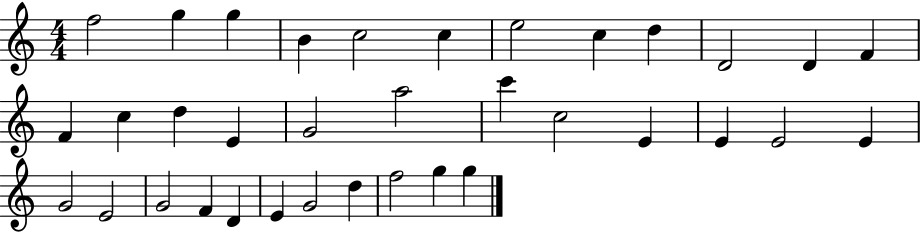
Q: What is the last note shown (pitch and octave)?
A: G5